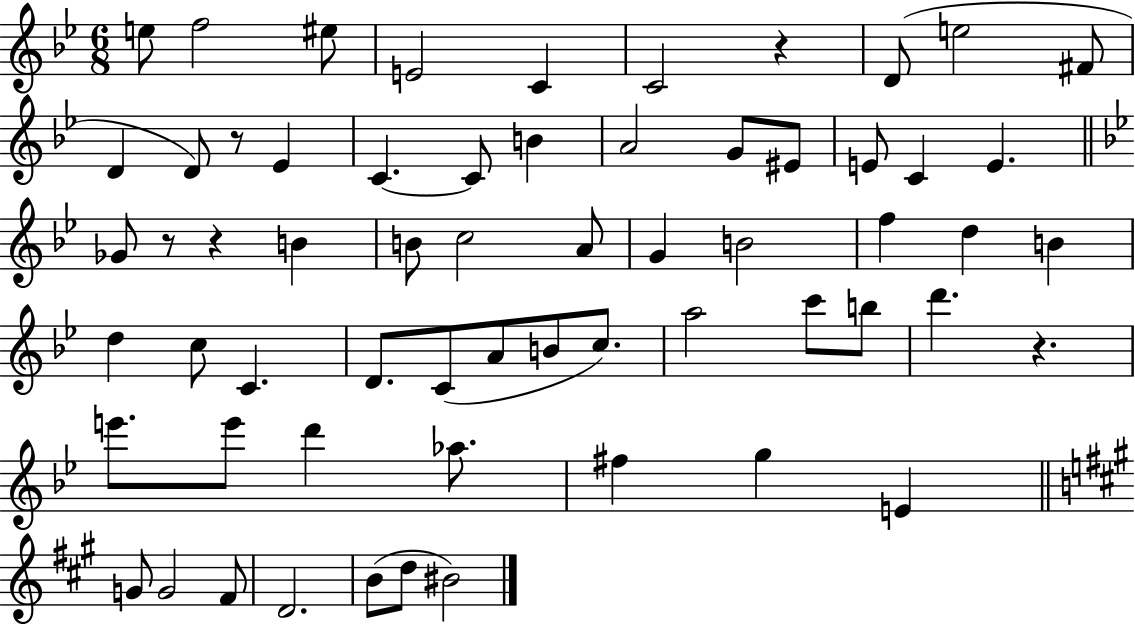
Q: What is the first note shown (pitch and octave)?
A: E5